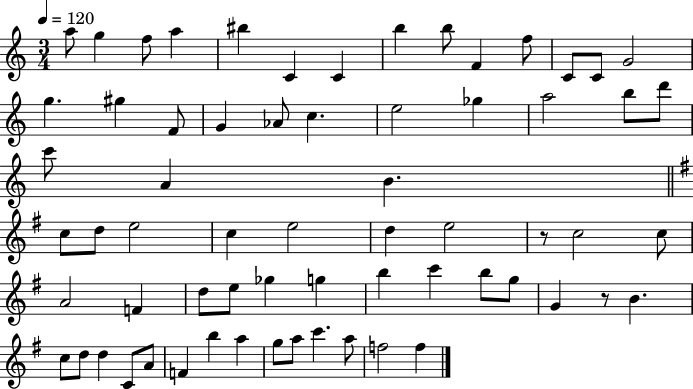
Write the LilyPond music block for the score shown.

{
  \clef treble
  \numericTimeSignature
  \time 3/4
  \key c \major
  \tempo 4 = 120
  a''8 g''4 f''8 a''4 | bis''4 c'4 c'4 | b''4 b''8 f'4 f''8 | c'8 c'8 g'2 | \break g''4. gis''4 f'8 | g'4 aes'8 c''4. | e''2 ges''4 | a''2 b''8 d'''8 | \break c'''8 a'4 b'4. | \bar "||" \break \key g \major c''8 d''8 e''2 | c''4 e''2 | d''4 e''2 | r8 c''2 c''8 | \break a'2 f'4 | d''8 e''8 ges''4 g''4 | b''4 c'''4 b''8 g''8 | g'4 r8 b'4. | \break c''8 d''8 d''4 c'8 a'8 | f'4 b''4 a''4 | g''8 a''8 c'''4. a''8 | f''2 f''4 | \break \bar "|."
}